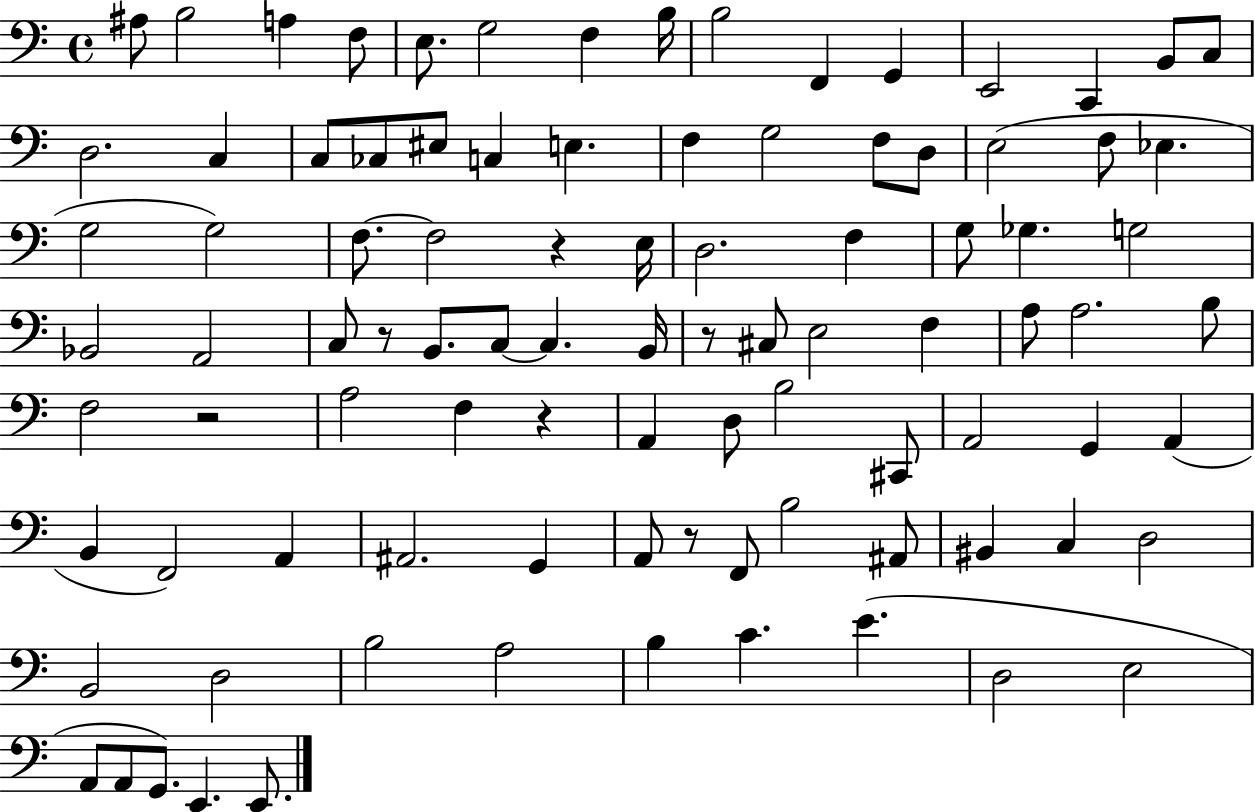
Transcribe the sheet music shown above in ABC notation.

X:1
T:
M:C
L:1/8
K:C clef=bass
^A, B,4 =A,2 F, | E,3/2 G,4 F,2 B,/2 | B,4 F,,2 G,,2 | E,,4 C,,2 B,, C, |
D,6 C,2 | C, _C, ^E, =C,2 =E,3 | F,2 G,4 F, D, | (E,4 F, _E,3 |
G,4 G,4) | F,3/2- F,4 z2 E,/2 | D,6 F,2 | G, _G,3 =G,4 |
_B,,4 A,,4 | C, z B,,3/2 C,- C,3 B,,/2 | z ^C, E,4 F,2 | A, A,6 B, |
F,4 z4 | A,4 F,2 z2 | A,,2 D, B,4 ^C,, | A,,4 G,,2 (A,,2 |
B,,2 F,,4) A,,2 | ^A,,6 G,,2 | A,, z F,, B,4 ^A,, | ^B,,2 C,2 D,4 |
B,,4 D,4 | B,4 A,4 | B,2 C3 (E3 | D,4 E,4 |
A,, A,, G,,3/2) E,,3 E,,3/2 |]